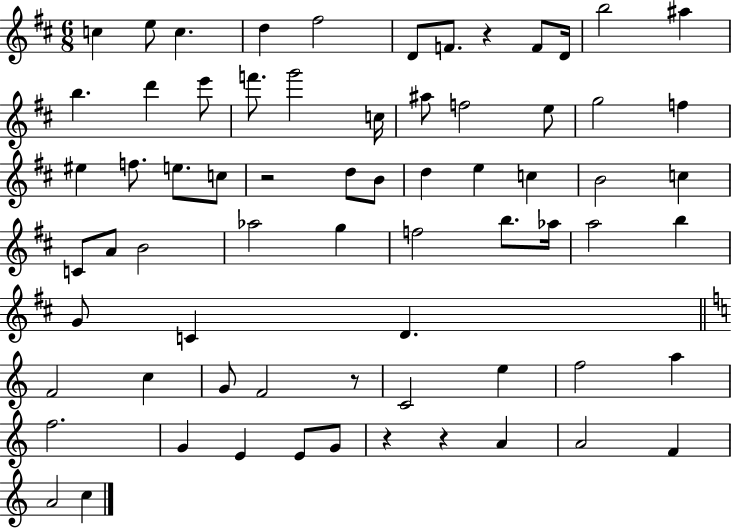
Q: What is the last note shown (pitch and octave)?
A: C5